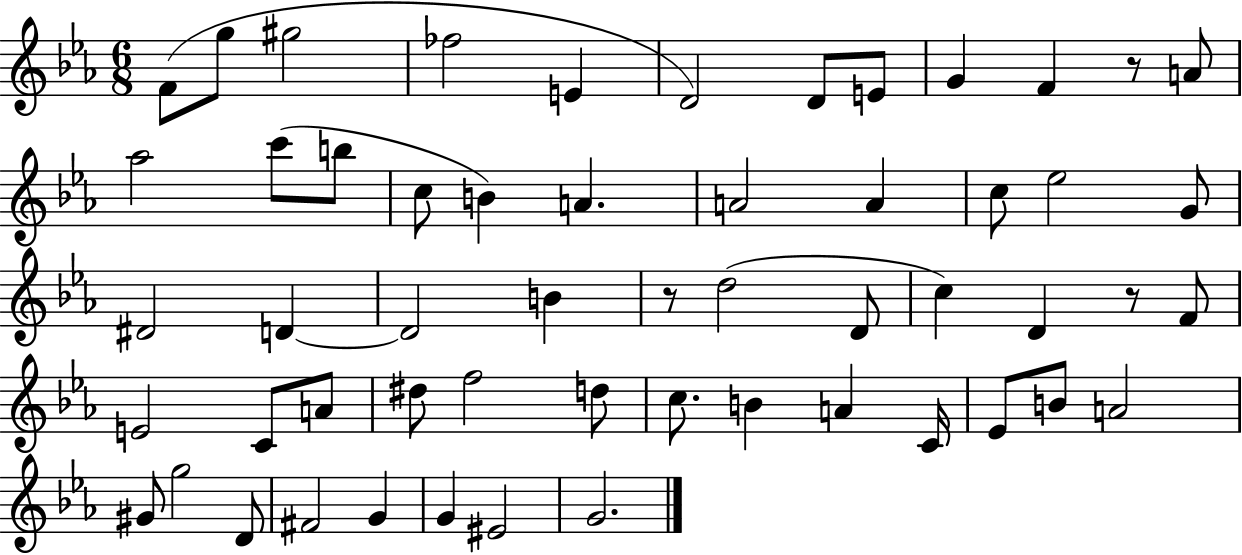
F4/e G5/e G#5/h Fb5/h E4/q D4/h D4/e E4/e G4/q F4/q R/e A4/e Ab5/h C6/e B5/e C5/e B4/q A4/q. A4/h A4/q C5/e Eb5/h G4/e D#4/h D4/q D4/h B4/q R/e D5/h D4/e C5/q D4/q R/e F4/e E4/h C4/e A4/e D#5/e F5/h D5/e C5/e. B4/q A4/q C4/s Eb4/e B4/e A4/h G#4/e G5/h D4/e F#4/h G4/q G4/q E#4/h G4/h.